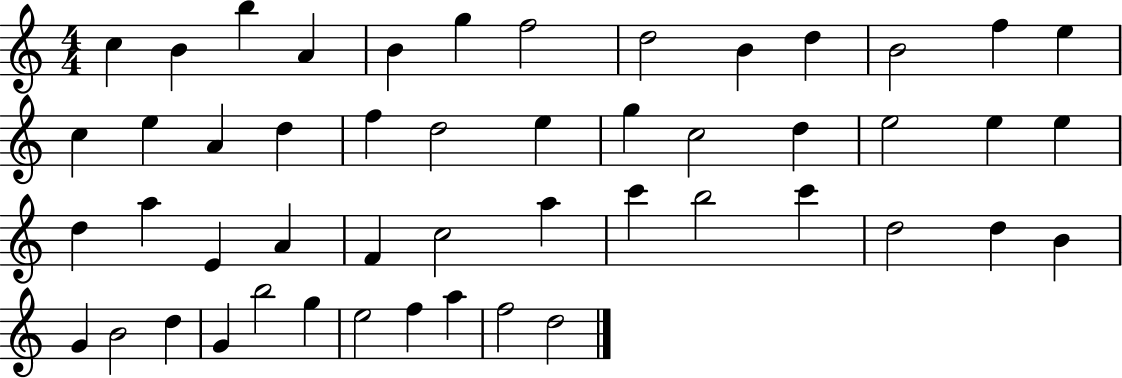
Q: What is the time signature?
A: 4/4